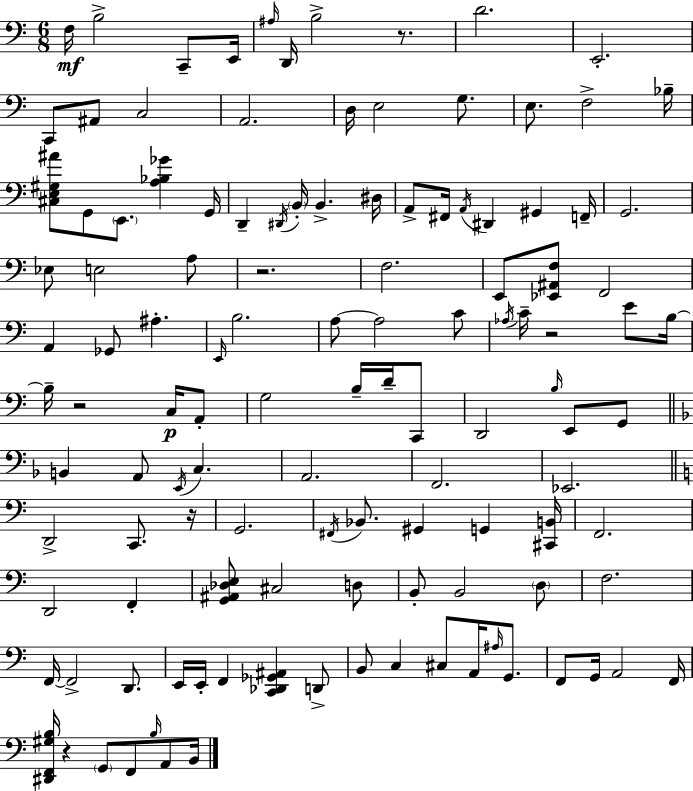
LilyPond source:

{
  \clef bass
  \numericTimeSignature
  \time 6/8
  \key a \minor
  f16\mf b2-> c,8-- e,16 | \grace { ais16 } d,16 b2-> r8. | d'2. | e,2.-. | \break c,8 ais,8 c2 | a,2. | d16 e2 g8. | e8. f2-> bes16-- | \break <cis e gis ais'>8 g,8 \parenthesize e,8. <a bes ges'>4 g,16 | d,4-- \acciaccatura { dis,16 } \parenthesize b,16-. b,4.-> dis16 | a,8-> fis,16 \acciaccatura { a,16 } dis,4 gis,4 f,16-- | g,2. | \break ees8 e2 a8 | r2. | f2. | e,8 <ees, ais, f>8 f,2 | \break a,4 ges,8 ais4.-. | \grace { e,16 } b2. | a8~ a2 c'8 | \acciaccatura { aes16 } c'16-- r2 e'8 b16~ | \break b16-- r2 c16\p a,8-. | g2 b16-- d'16-- c,8 | d,2 \grace { b16 } e,8 g,8 | \bar "||" \break \key d \minor b,4 a,8 \acciaccatura { e,16 } c4. | a,2. | f,2. | ees,2. | \break \bar "||" \break \key c \major d,2-> c,8. r16 | g,2. | \acciaccatura { fis,16 } bes,8. gis,4 g,4 <cis, b,>16 | f,2. | \break d,2 f,4-. | <g, ais, des e>8 cis2 d8 | b,8-. b,2 \parenthesize d8 | f2. | \break f,16~ f,2-> d,8. | e,16 e,16-. f,4 <c, des, ges, ais,>4 d,8-> | b,8 c4 cis8 a,16 \grace { ais16 } g,8. | f,8 g,16 a,2 f,16 | \break <dis, f, gis b>16 r4 \parenthesize g,8 f,8 \grace { b16 } a,8 b,16 | \bar "|."
}